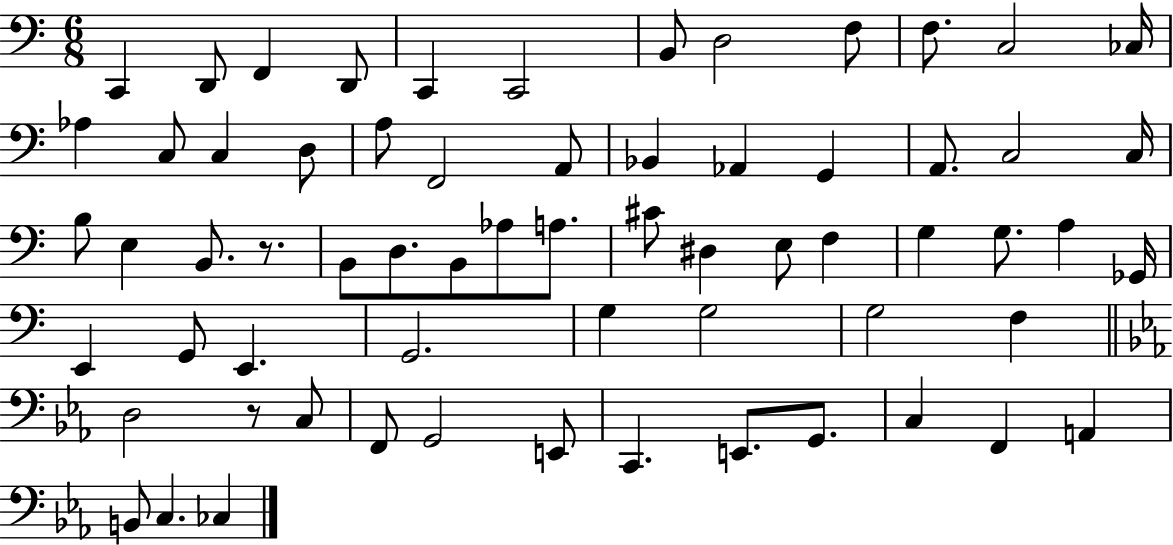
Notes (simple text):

C2/q D2/e F2/q D2/e C2/q C2/h B2/e D3/h F3/e F3/e. C3/h Cb3/s Ab3/q C3/e C3/q D3/e A3/e F2/h A2/e Bb2/q Ab2/q G2/q A2/e. C3/h C3/s B3/e E3/q B2/e. R/e. B2/e D3/e. B2/e Ab3/e A3/e. C#4/e D#3/q E3/e F3/q G3/q G3/e. A3/q Gb2/s E2/q G2/e E2/q. G2/h. G3/q G3/h G3/h F3/q D3/h R/e C3/e F2/e G2/h E2/e C2/q. E2/e. G2/e. C3/q F2/q A2/q B2/e C3/q. Cb3/q